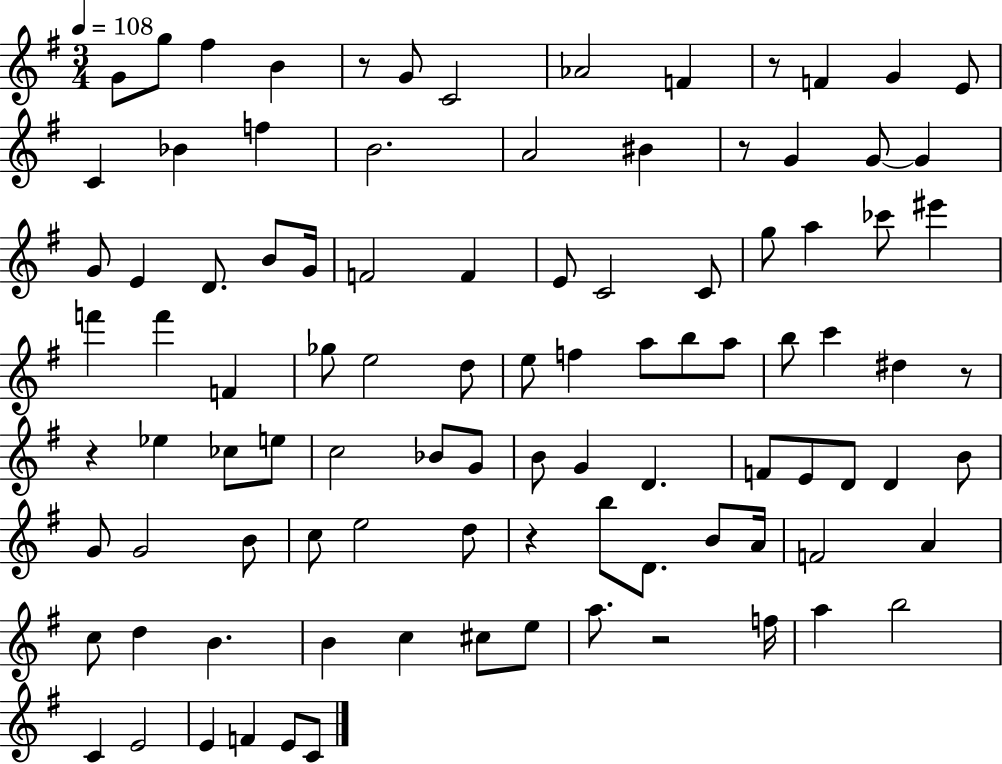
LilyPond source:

{
  \clef treble
  \numericTimeSignature
  \time 3/4
  \key g \major
  \tempo 4 = 108
  g'8 g''8 fis''4 b'4 | r8 g'8 c'2 | aes'2 f'4 | r8 f'4 g'4 e'8 | \break c'4 bes'4 f''4 | b'2. | a'2 bis'4 | r8 g'4 g'8~ g'4 | \break g'8 e'4 d'8. b'8 g'16 | f'2 f'4 | e'8 c'2 c'8 | g''8 a''4 ces'''8 eis'''4 | \break f'''4 f'''4 f'4 | ges''8 e''2 d''8 | e''8 f''4 a''8 b''8 a''8 | b''8 c'''4 dis''4 r8 | \break r4 ees''4 ces''8 e''8 | c''2 bes'8 g'8 | b'8 g'4 d'4. | f'8 e'8 d'8 d'4 b'8 | \break g'8 g'2 b'8 | c''8 e''2 d''8 | r4 b''8 d'8. b'8 a'16 | f'2 a'4 | \break c''8 d''4 b'4. | b'4 c''4 cis''8 e''8 | a''8. r2 f''16 | a''4 b''2 | \break c'4 e'2 | e'4 f'4 e'8 c'8 | \bar "|."
}